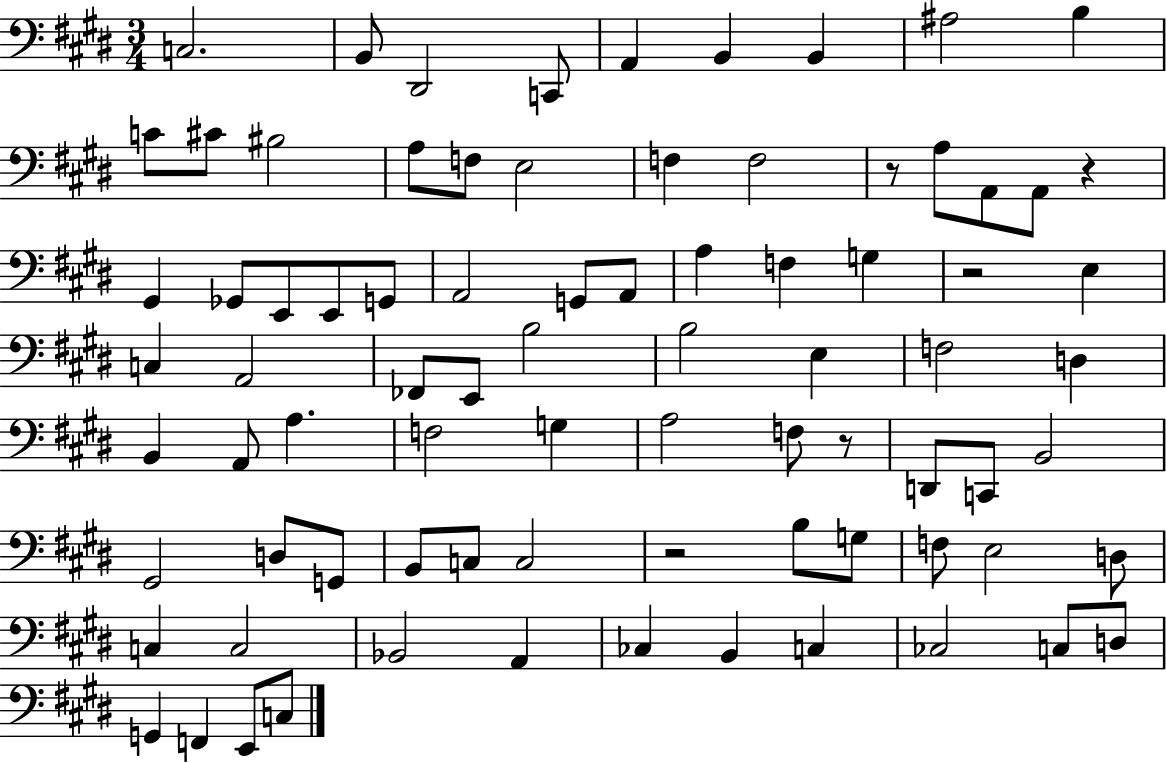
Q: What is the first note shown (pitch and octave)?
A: C3